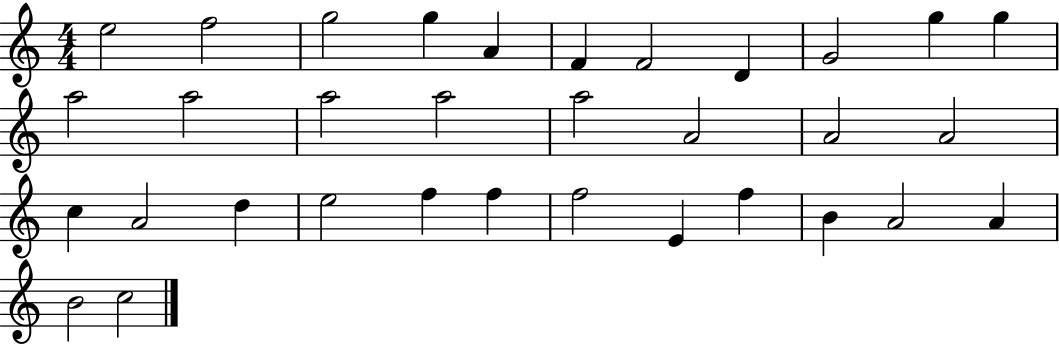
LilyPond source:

{
  \clef treble
  \numericTimeSignature
  \time 4/4
  \key c \major
  e''2 f''2 | g''2 g''4 a'4 | f'4 f'2 d'4 | g'2 g''4 g''4 | \break a''2 a''2 | a''2 a''2 | a''2 a'2 | a'2 a'2 | \break c''4 a'2 d''4 | e''2 f''4 f''4 | f''2 e'4 f''4 | b'4 a'2 a'4 | \break b'2 c''2 | \bar "|."
}